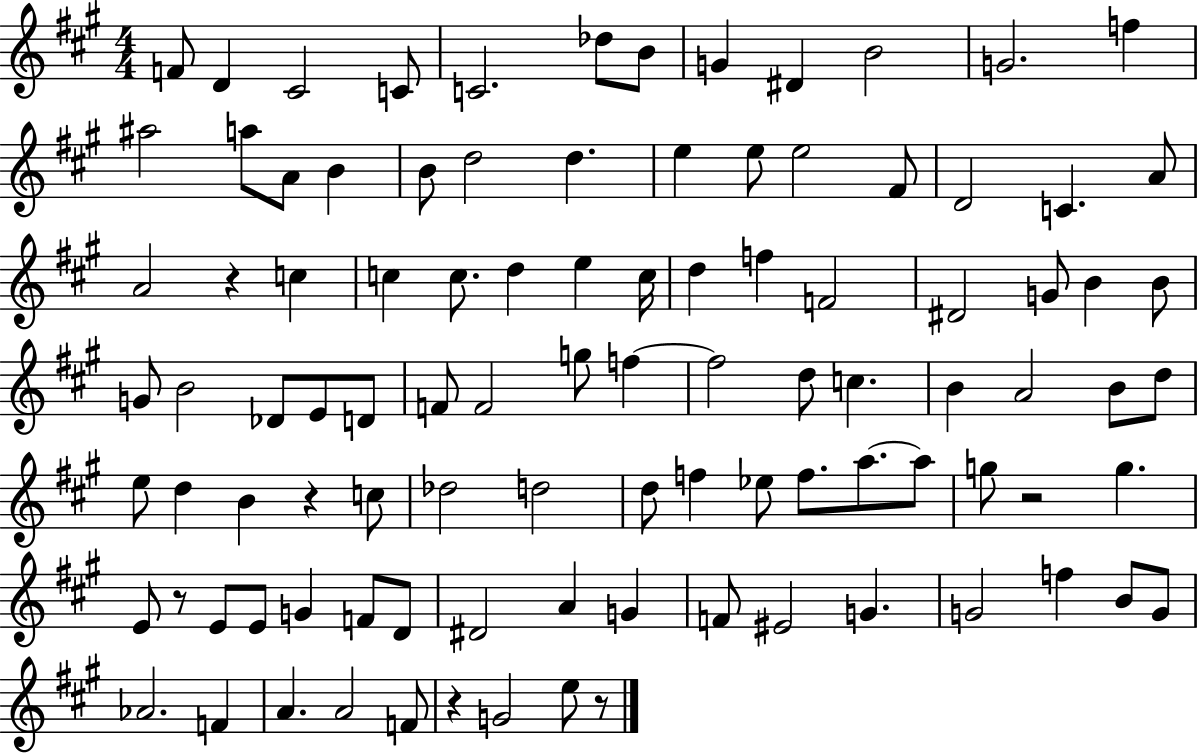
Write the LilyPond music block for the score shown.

{
  \clef treble
  \numericTimeSignature
  \time 4/4
  \key a \major
  f'8 d'4 cis'2 c'8 | c'2. des''8 b'8 | g'4 dis'4 b'2 | g'2. f''4 | \break ais''2 a''8 a'8 b'4 | b'8 d''2 d''4. | e''4 e''8 e''2 fis'8 | d'2 c'4. a'8 | \break a'2 r4 c''4 | c''4 c''8. d''4 e''4 c''16 | d''4 f''4 f'2 | dis'2 g'8 b'4 b'8 | \break g'8 b'2 des'8 e'8 d'8 | f'8 f'2 g''8 f''4~ | f''2 d''8 c''4. | b'4 a'2 b'8 d''8 | \break e''8 d''4 b'4 r4 c''8 | des''2 d''2 | d''8 f''4 ees''8 f''8. a''8.~ a''8 | g''8 r2 g''4. | \break e'8 r8 e'8 e'8 g'4 f'8 d'8 | dis'2 a'4 g'4 | f'8 eis'2 g'4. | g'2 f''4 b'8 g'8 | \break aes'2. f'4 | a'4. a'2 f'8 | r4 g'2 e''8 r8 | \bar "|."
}